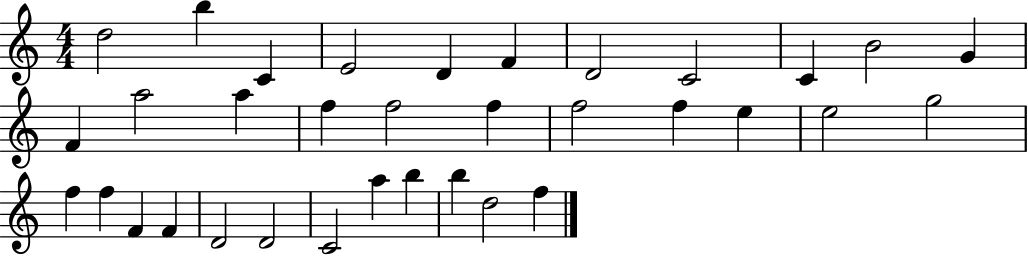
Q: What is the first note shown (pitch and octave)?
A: D5